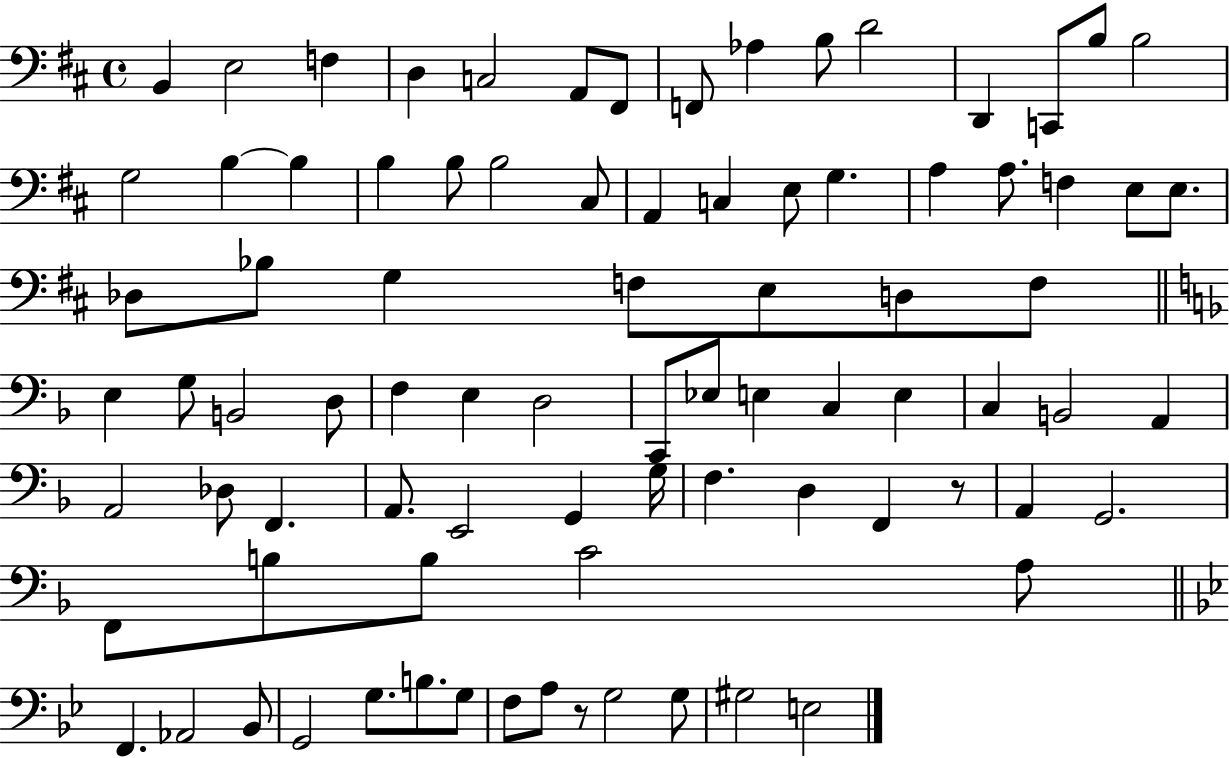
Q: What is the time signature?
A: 4/4